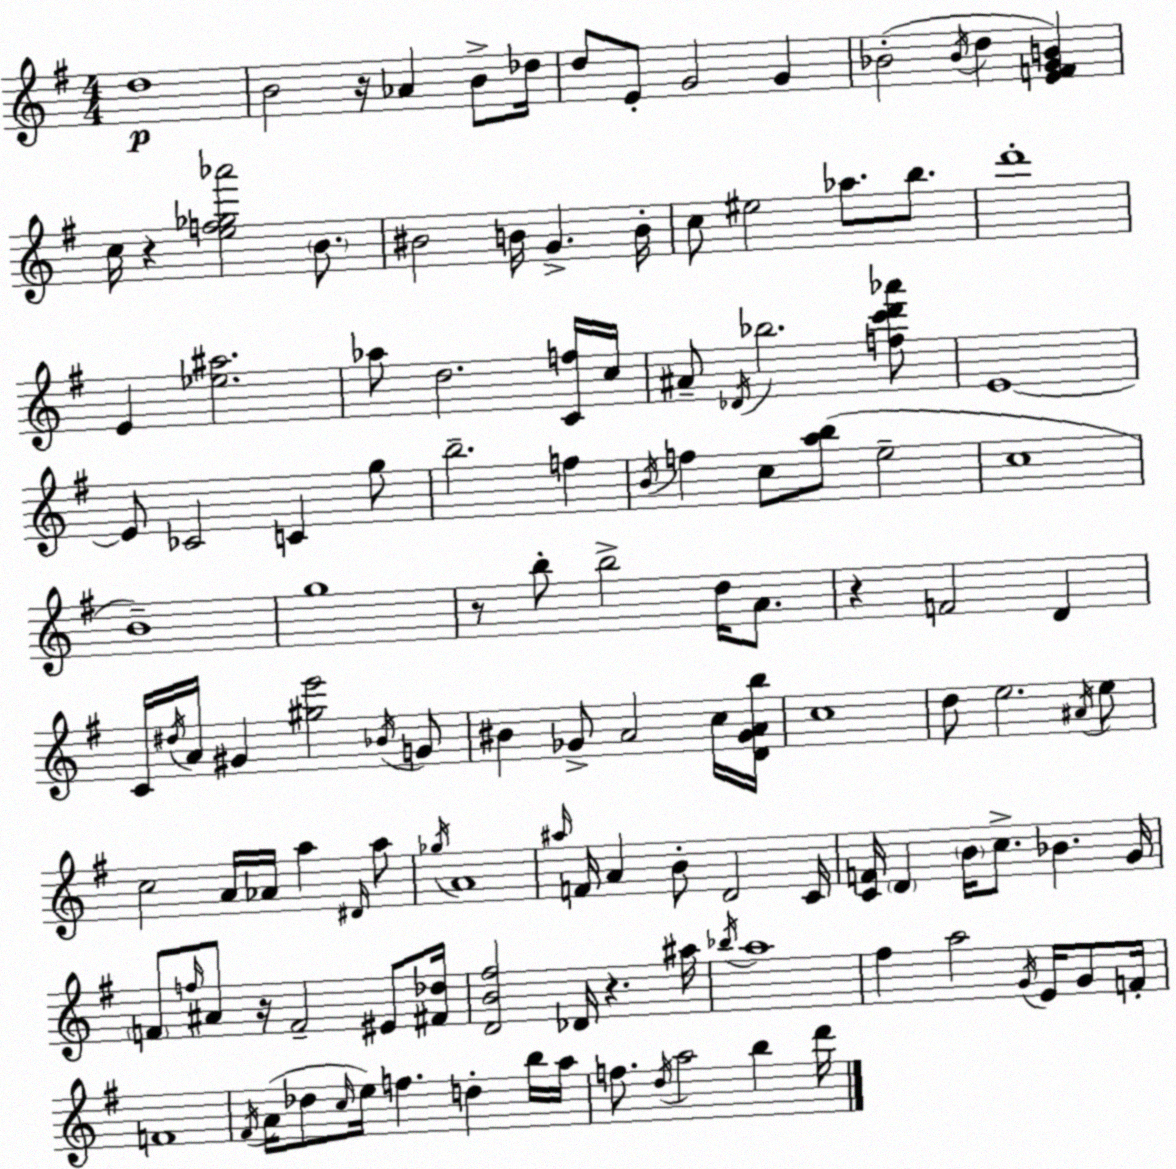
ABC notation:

X:1
T:
M:4/4
L:1/8
K:Em
!p!d8 | B4 z/2 _A2 !accent!B _d/2 | d .E G4 G2 | (._B4 {/_B/2} d2 [E=FG=B]2) |
c/2 z2 [e=f_g_a']4 B3/2 | ^B4 =B/2 !accent!G3 .=B/2 | c ^e4 _a3/2 b3/2 | .d'8 |
E2 [_e^a]6 | _a d6 [C=f]/2 c/2 | !tenuto!^A {/_D/2} _b6 [=fc'=d'_a'] | E8- |
E _C4 =C2 g | !tenuto!b6 =f2 | {/B/2} =f2 c ([ab] !tenuto!e4 | c8 |
!tenuto!B8) | g8 | z .b !accent!b4 d/2 A3/2 | z2 =F4 D2 |
C/2 {/^d/2} A/2 ^G2 [^ge']4 {/_B/2} =G | ^B2 !accent!_G A4 c/2 [D_GA=b]/2 | c8 | d e6 {/^A/2} e |
c4 A/2 _A/2 =a2 {^D/2} =a | {/_g/2} A8 | {^a/2} =F/2 =A2 .B D4 C/2 | [C=F]/2 D2 B/2 !accent!c3/2 _B3 G/2 |
=F {=f/2} ^A z/2 !tenuto!=F4 ^E [^F_d]/2 | [DBf]4 _D/2 z3 ^a/2 | {/_b/2} a8 | f2 a4 {/G/2} E/2 G .=F/2 |
=F8 | {/F/2} (A/2 _d {c/2} e/2) =f3 .=d2 b/2 a/2 | =f3/2 {/d/2} a4 b2 d'/2 |]